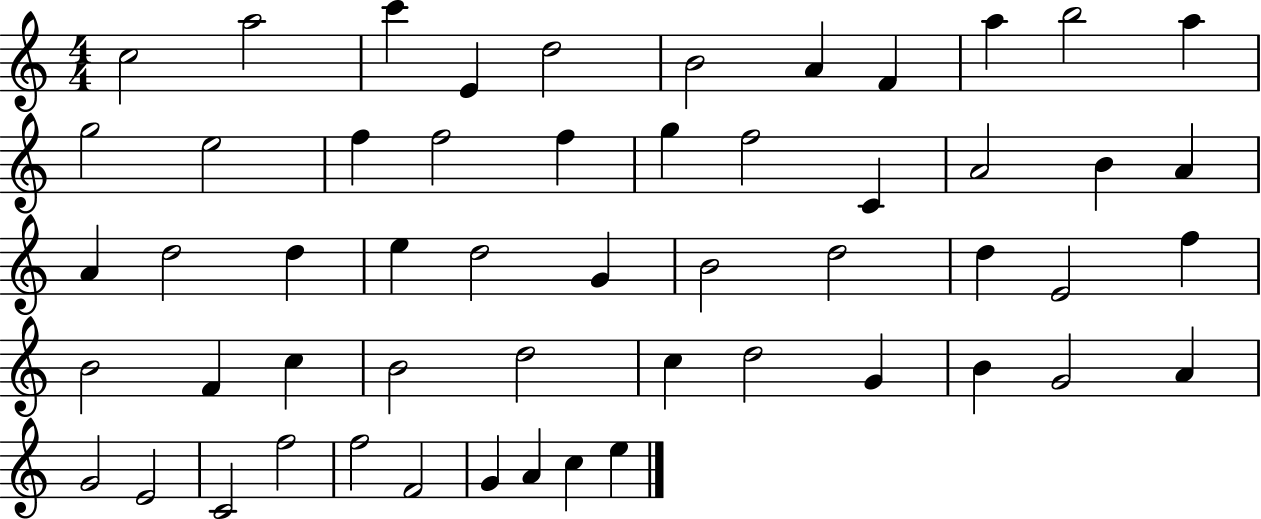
{
  \clef treble
  \numericTimeSignature
  \time 4/4
  \key c \major
  c''2 a''2 | c'''4 e'4 d''2 | b'2 a'4 f'4 | a''4 b''2 a''4 | \break g''2 e''2 | f''4 f''2 f''4 | g''4 f''2 c'4 | a'2 b'4 a'4 | \break a'4 d''2 d''4 | e''4 d''2 g'4 | b'2 d''2 | d''4 e'2 f''4 | \break b'2 f'4 c''4 | b'2 d''2 | c''4 d''2 g'4 | b'4 g'2 a'4 | \break g'2 e'2 | c'2 f''2 | f''2 f'2 | g'4 a'4 c''4 e''4 | \break \bar "|."
}